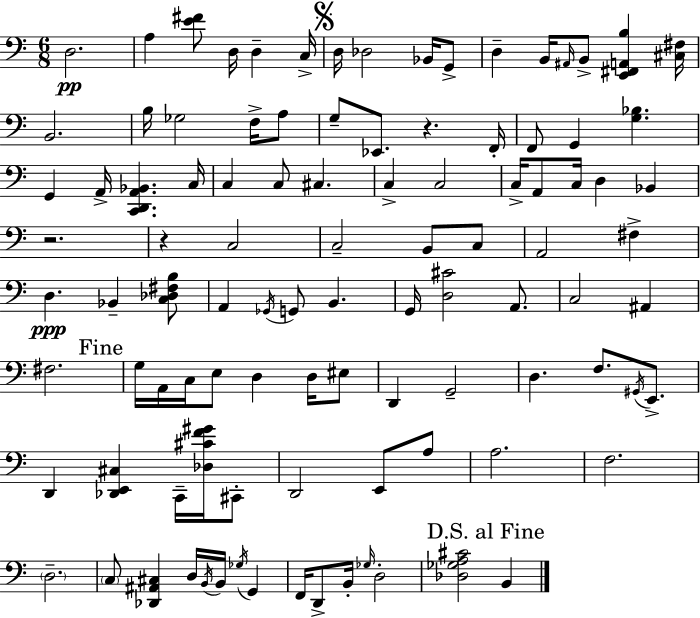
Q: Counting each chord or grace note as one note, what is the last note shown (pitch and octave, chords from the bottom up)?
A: B2